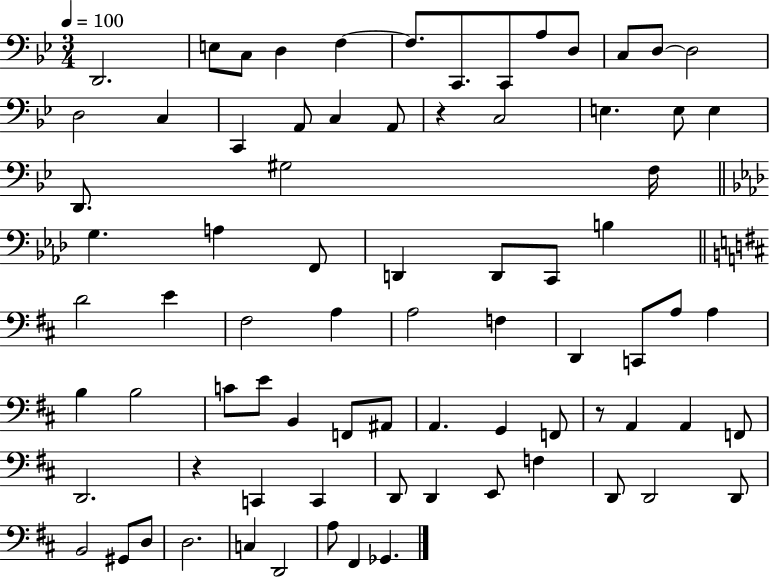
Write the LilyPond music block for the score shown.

{
  \clef bass
  \numericTimeSignature
  \time 3/4
  \key bes \major
  \tempo 4 = 100
  d,2. | e8 c8 d4 f4~ | f8. c,8. c,8 a8 d8 | c8 d8~ d2 | \break d2 c4 | c,4 a,8 c4 a,8 | r4 c2 | e4. e8 e4 | \break d,8. gis2 f16 | \bar "||" \break \key aes \major g4. a4 f,8 | d,4 d,8 c,8 b4 | \bar "||" \break \key b \minor d'2 e'4 | fis2 a4 | a2 f4 | d,4 c,8 a8 a4 | \break b4 b2 | c'8 e'8 b,4 f,8 ais,8 | a,4. g,4 f,8 | r8 a,4 a,4 f,8 | \break d,2. | r4 c,4 c,4 | d,8 d,4 e,8 f4 | d,8 d,2 d,8 | \break b,2 gis,8 d8 | d2. | c4 d,2 | a8 fis,4 ges,4. | \break \bar "|."
}